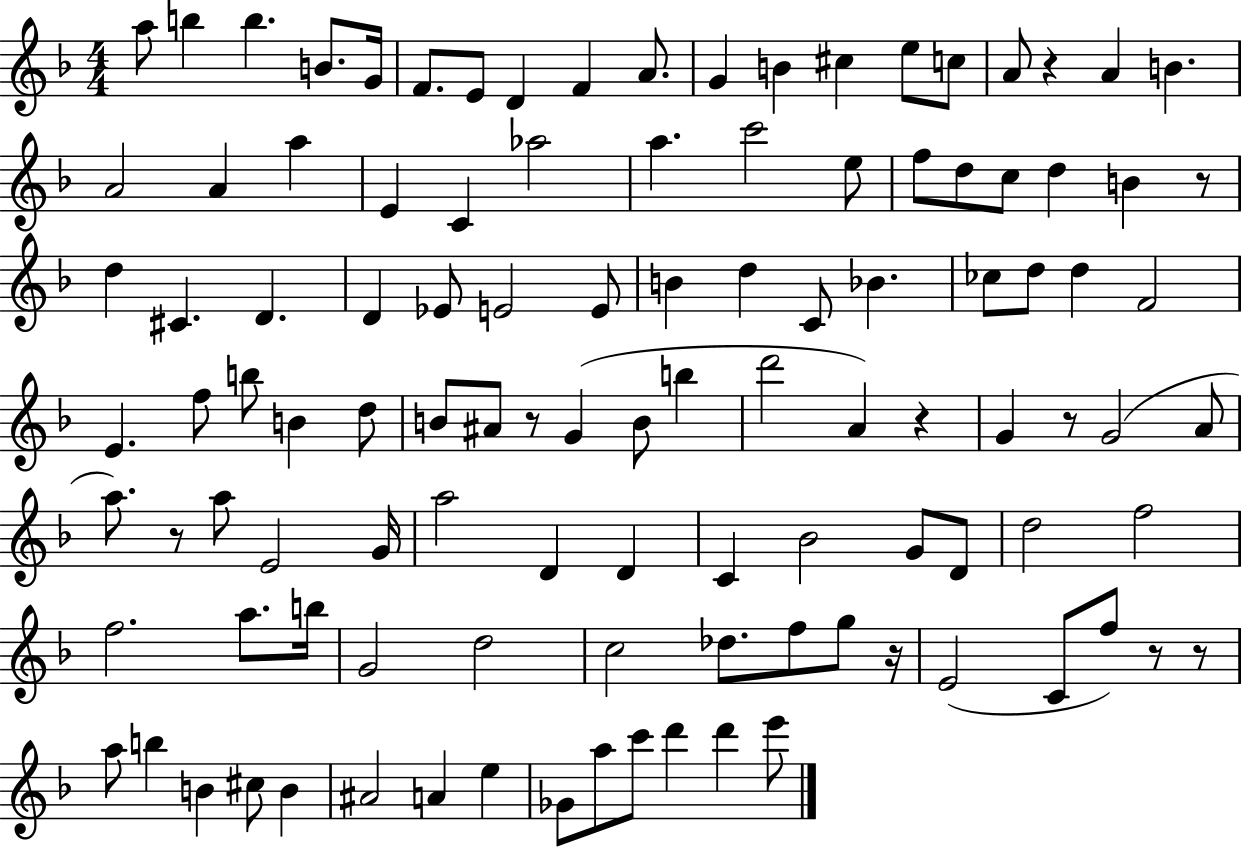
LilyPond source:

{
  \clef treble
  \numericTimeSignature
  \time 4/4
  \key f \major
  a''8 b''4 b''4. b'8. g'16 | f'8. e'8 d'4 f'4 a'8. | g'4 b'4 cis''4 e''8 c''8 | a'8 r4 a'4 b'4. | \break a'2 a'4 a''4 | e'4 c'4 aes''2 | a''4. c'''2 e''8 | f''8 d''8 c''8 d''4 b'4 r8 | \break d''4 cis'4. d'4. | d'4 ees'8 e'2 e'8 | b'4 d''4 c'8 bes'4. | ces''8 d''8 d''4 f'2 | \break e'4. f''8 b''8 b'4 d''8 | b'8 ais'8 r8 g'4( b'8 b''4 | d'''2 a'4) r4 | g'4 r8 g'2( a'8 | \break a''8.) r8 a''8 e'2 g'16 | a''2 d'4 d'4 | c'4 bes'2 g'8 d'8 | d''2 f''2 | \break f''2. a''8. b''16 | g'2 d''2 | c''2 des''8. f''8 g''8 r16 | e'2( c'8 f''8) r8 r8 | \break a''8 b''4 b'4 cis''8 b'4 | ais'2 a'4 e''4 | ges'8 a''8 c'''8 d'''4 d'''4 e'''8 | \bar "|."
}